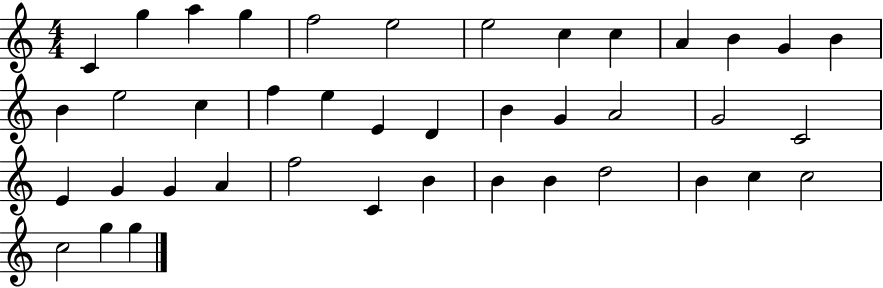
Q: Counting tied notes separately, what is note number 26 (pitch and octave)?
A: E4